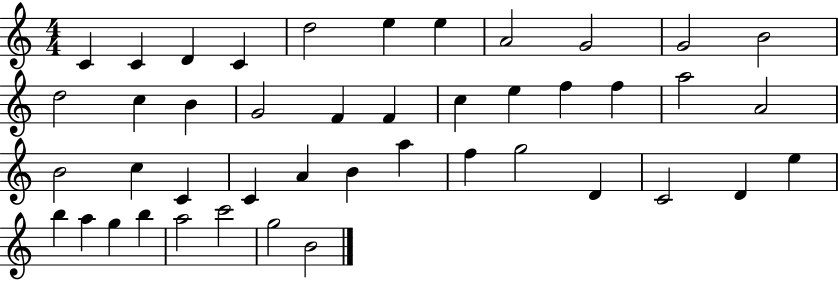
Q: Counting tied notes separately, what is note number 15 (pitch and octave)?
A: G4